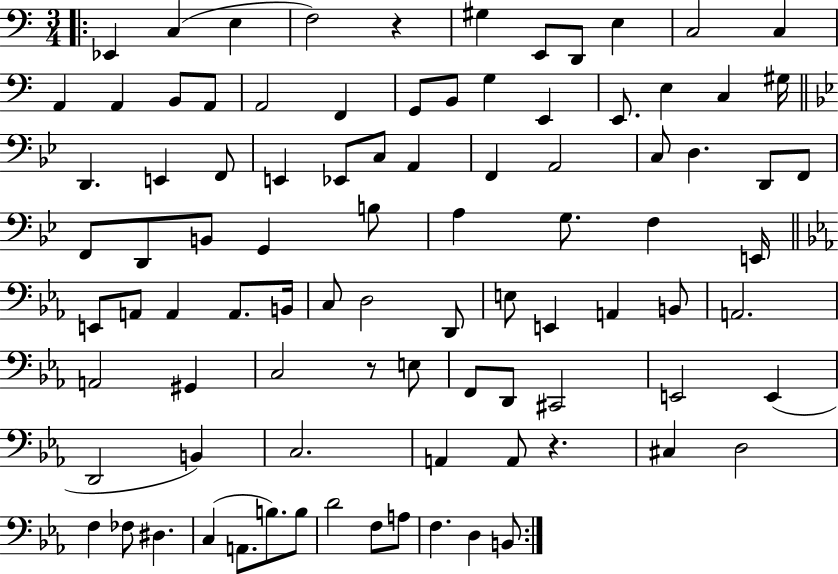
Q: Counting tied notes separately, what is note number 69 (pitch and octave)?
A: D2